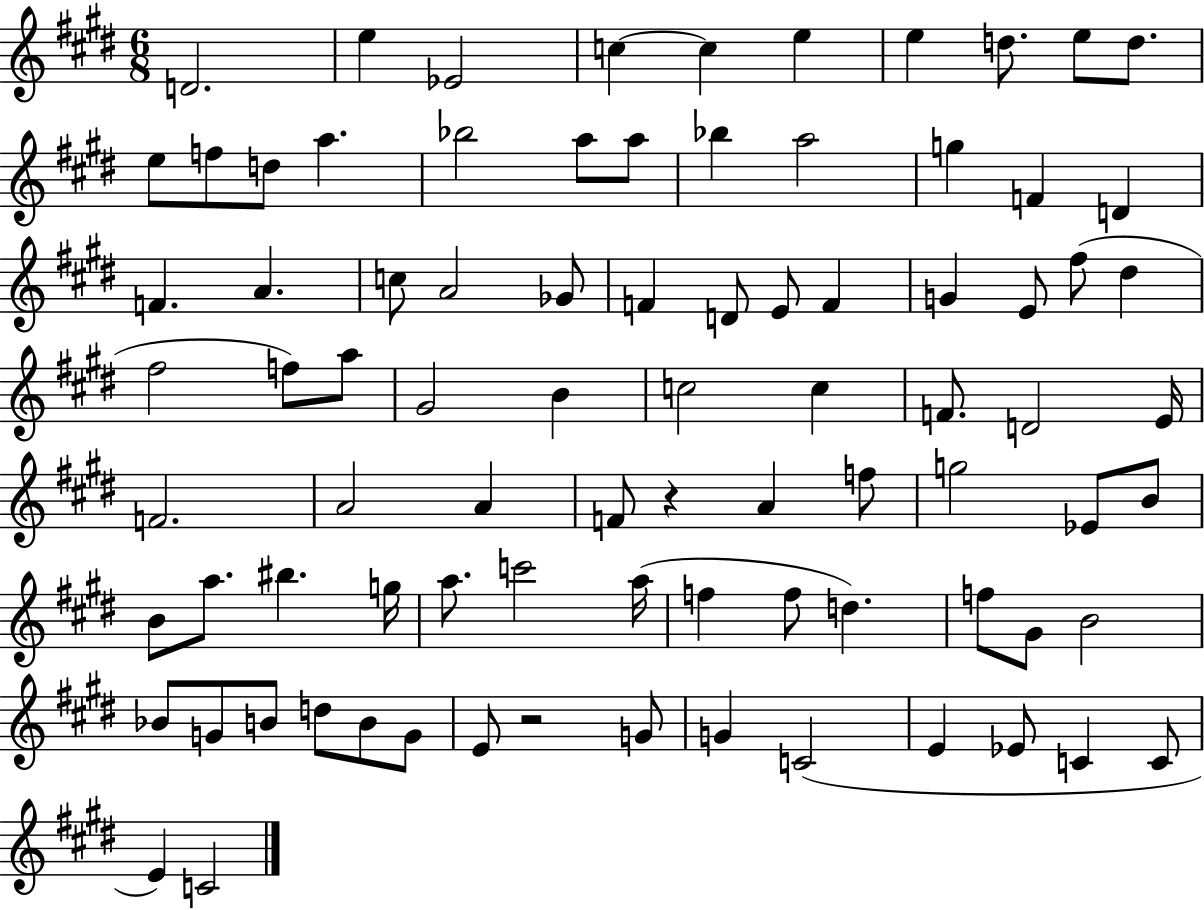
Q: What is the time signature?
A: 6/8